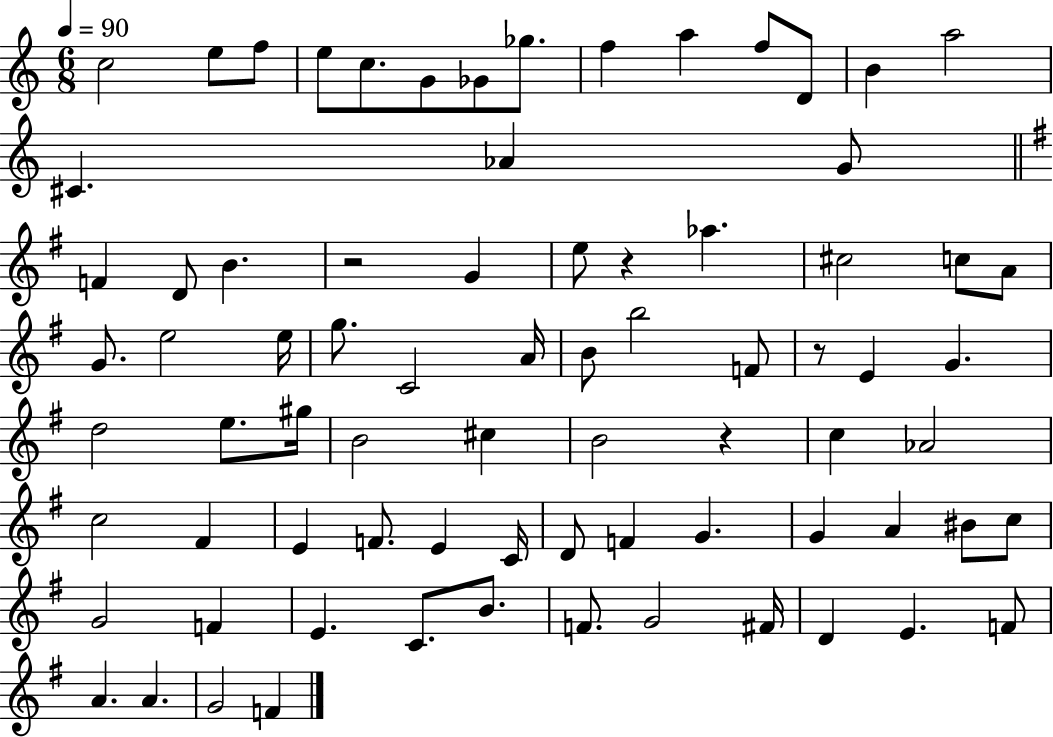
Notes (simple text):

C5/h E5/e F5/e E5/e C5/e. G4/e Gb4/e Gb5/e. F5/q A5/q F5/e D4/e B4/q A5/h C#4/q. Ab4/q G4/e F4/q D4/e B4/q. R/h G4/q E5/e R/q Ab5/q. C#5/h C5/e A4/e G4/e. E5/h E5/s G5/e. C4/h A4/s B4/e B5/h F4/e R/e E4/q G4/q. D5/h E5/e. G#5/s B4/h C#5/q B4/h R/q C5/q Ab4/h C5/h F#4/q E4/q F4/e. E4/q C4/s D4/e F4/q G4/q. G4/q A4/q B#4/e C5/e G4/h F4/q E4/q. C4/e. B4/e. F4/e. G4/h F#4/s D4/q E4/q. F4/e A4/q. A4/q. G4/h F4/q